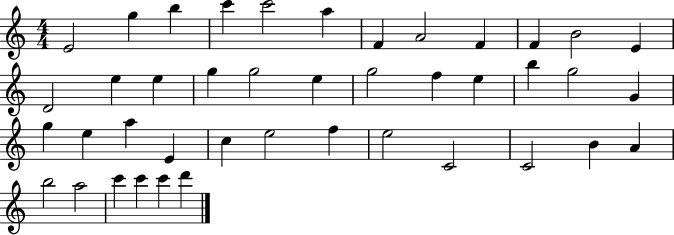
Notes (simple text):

E4/h G5/q B5/q C6/q C6/h A5/q F4/q A4/h F4/q F4/q B4/h E4/q D4/h E5/q E5/q G5/q G5/h E5/q G5/h F5/q E5/q B5/q G5/h G4/q G5/q E5/q A5/q E4/q C5/q E5/h F5/q E5/h C4/h C4/h B4/q A4/q B5/h A5/h C6/q C6/q C6/q D6/q